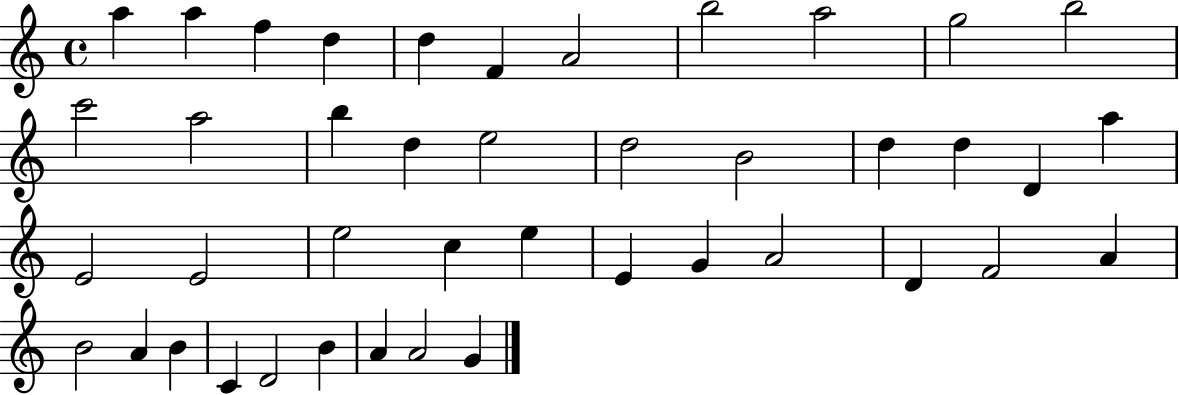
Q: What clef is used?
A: treble